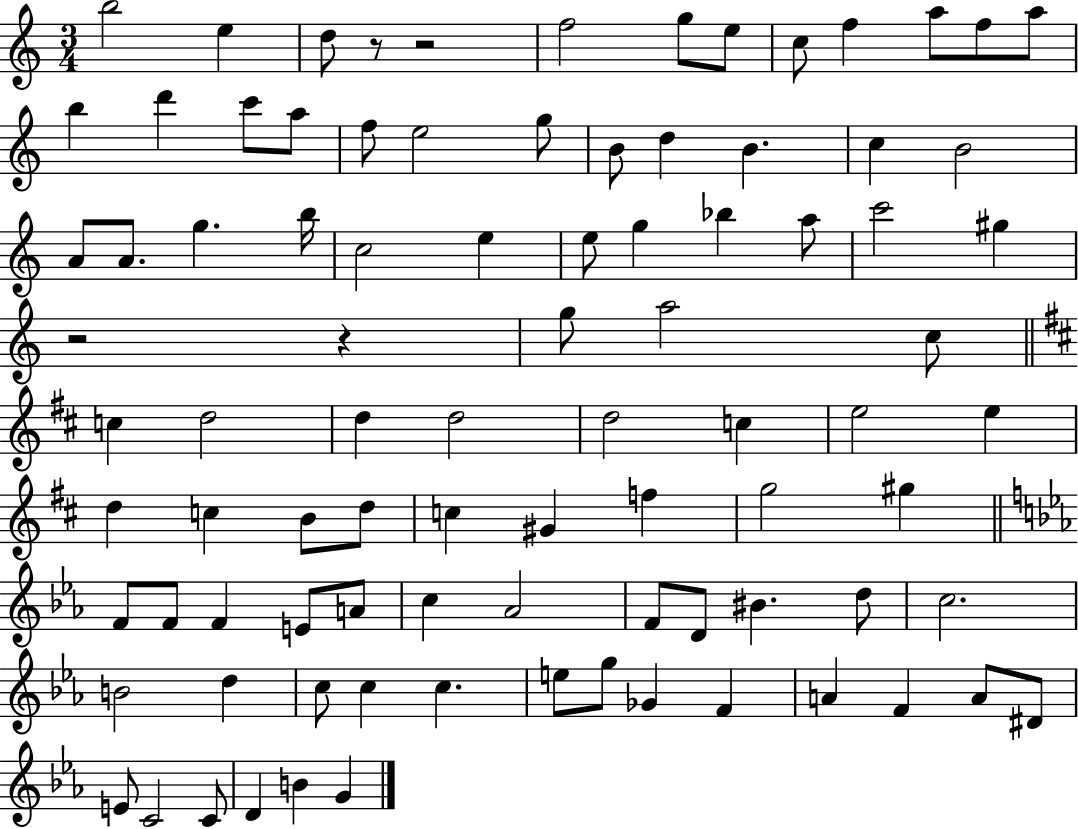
B5/h E5/q D5/e R/e R/h F5/h G5/e E5/e C5/e F5/q A5/e F5/e A5/e B5/q D6/q C6/e A5/e F5/e E5/h G5/e B4/e D5/q B4/q. C5/q B4/h A4/e A4/e. G5/q. B5/s C5/h E5/q E5/e G5/q Bb5/q A5/e C6/h G#5/q R/h R/q G5/e A5/h C5/e C5/q D5/h D5/q D5/h D5/h C5/q E5/h E5/q D5/q C5/q B4/e D5/e C5/q G#4/q F5/q G5/h G#5/q F4/e F4/e F4/q E4/e A4/e C5/q Ab4/h F4/e D4/e B#4/q. D5/e C5/h. B4/h D5/q C5/e C5/q C5/q. E5/e G5/e Gb4/q F4/q A4/q F4/q A4/e D#4/e E4/e C4/h C4/e D4/q B4/q G4/q